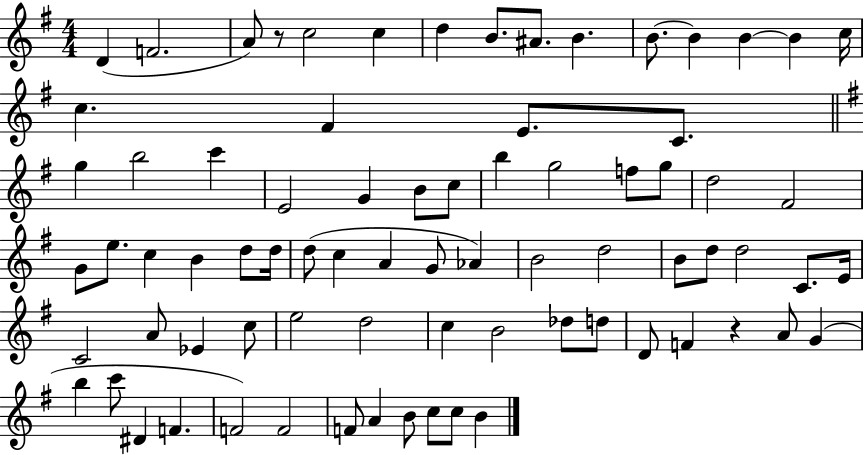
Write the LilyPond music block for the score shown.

{
  \clef treble
  \numericTimeSignature
  \time 4/4
  \key g \major
  d'4( f'2. | a'8) r8 c''2 c''4 | d''4 b'8. ais'8. b'4. | b'8.~ b'4 b'4~ b'4 c''16 | \break c''4. fis'4 e'8. c'8. | \bar "||" \break \key g \major g''4 b''2 c'''4 | e'2 g'4 b'8 c''8 | b''4 g''2 f''8 g''8 | d''2 fis'2 | \break g'8 e''8. c''4 b'4 d''8 d''16 | d''8( c''4 a'4 g'8 aes'4) | b'2 d''2 | b'8 d''8 d''2 c'8. e'16 | \break c'2 a'8 ees'4 c''8 | e''2 d''2 | c''4 b'2 des''8 d''8 | d'8 f'4 r4 a'8 g'4( | \break b''4 c'''8 dis'4 f'4. | f'2) f'2 | f'8 a'4 b'8 c''8 c''8 b'4 | \bar "|."
}